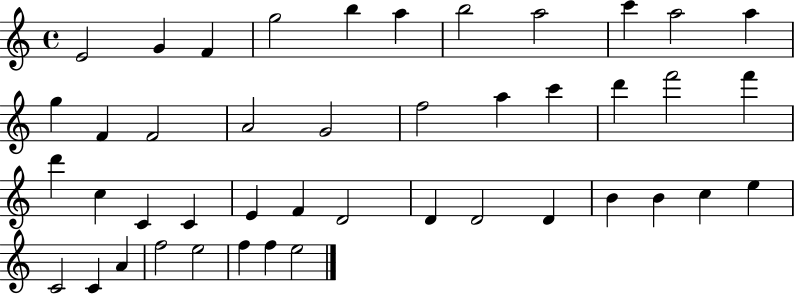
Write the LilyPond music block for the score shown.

{
  \clef treble
  \time 4/4
  \defaultTimeSignature
  \key c \major
  e'2 g'4 f'4 | g''2 b''4 a''4 | b''2 a''2 | c'''4 a''2 a''4 | \break g''4 f'4 f'2 | a'2 g'2 | f''2 a''4 c'''4 | d'''4 f'''2 f'''4 | \break d'''4 c''4 c'4 c'4 | e'4 f'4 d'2 | d'4 d'2 d'4 | b'4 b'4 c''4 e''4 | \break c'2 c'4 a'4 | f''2 e''2 | f''4 f''4 e''2 | \bar "|."
}